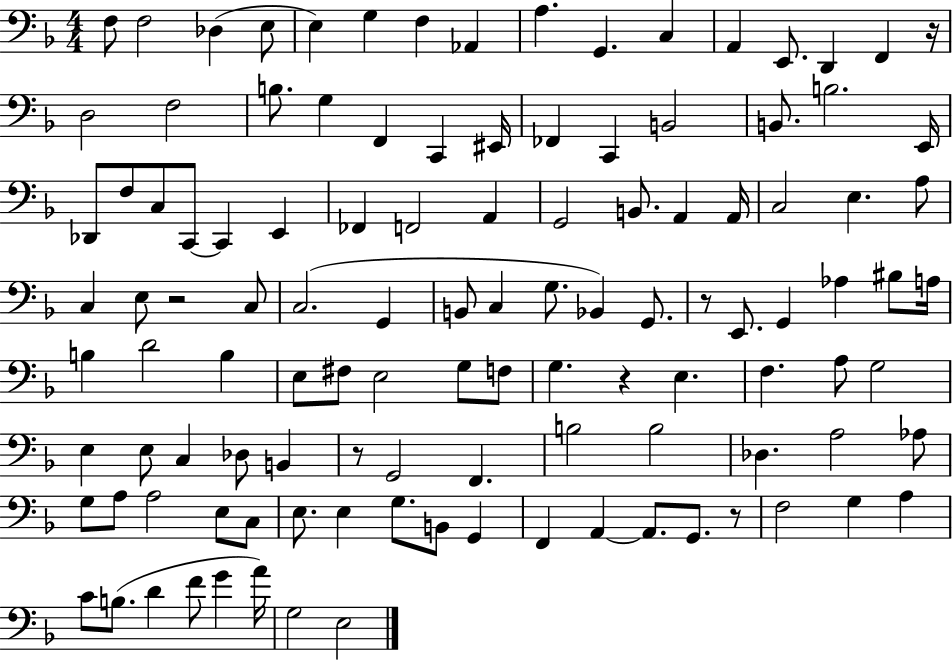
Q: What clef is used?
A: bass